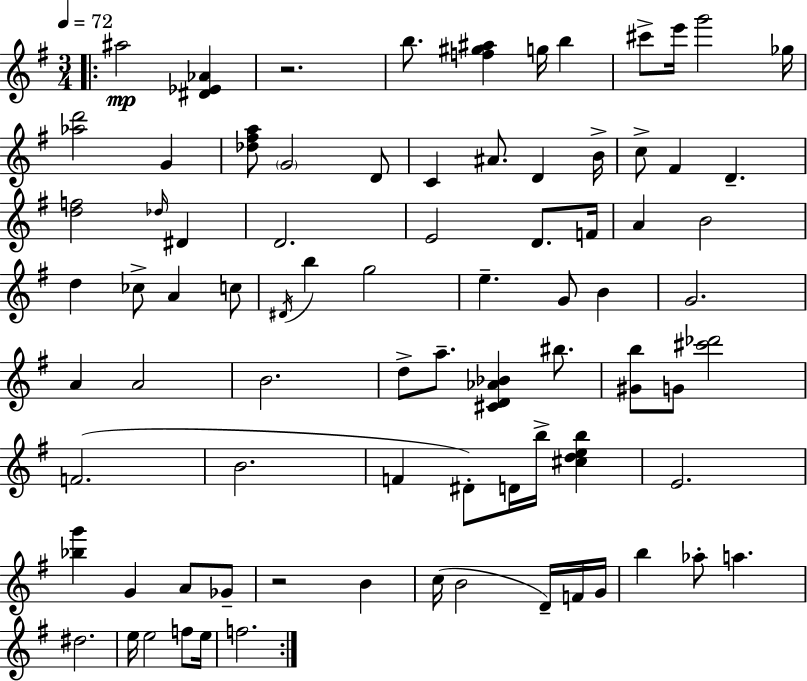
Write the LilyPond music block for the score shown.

{
  \clef treble
  \numericTimeSignature
  \time 3/4
  \key e \minor
  \tempo 4 = 72
  \repeat volta 2 { \bar ".|:" ais''2\mp <dis' ees' aes'>4 | r2. | b''8. <f'' gis'' ais''>4 g''16 b''4 | cis'''8-> e'''16 g'''2 ges''16 | \break <aes'' d'''>2 g'4 | <des'' fis'' a''>8 \parenthesize g'2 d'8 | c'4 ais'8. d'4 b'16-> | c''8-> fis'4 d'4.-- | \break <d'' f''>2 \grace { des''16 } dis'4 | d'2. | e'2 d'8. f'16 | a'4 b'2 | \break d''4 ces''8-> a'4 c''8 | \acciaccatura { dis'16 } b''4 g''2 | e''4.-- g'8 b'4 | g'2. | \break a'4 a'2 | b'2. | d''8-> a''8.-- <cis' d' aes' bes'>4 bis''8. | <gis' b''>8 g'8 <cis''' des'''>2 | \break f'2.( | b'2. | f'4 dis'8-.) d'16 b''16-> <cis'' d'' e'' b''>4 | e'2. | \break <bes'' g'''>4 g'4 a'8 ges'8-- | r2 b'4 | c''16( b'2 d'16--) f'16 g'16 | b''4 aes''8-. a''4. | \break dis''2. | e''16 e''2 f''8 e''16 | f''2. | }
}